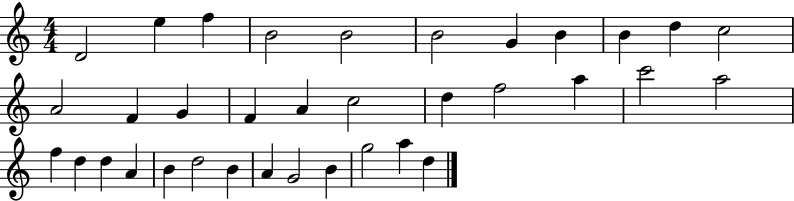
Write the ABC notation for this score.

X:1
T:
M:4/4
L:1/8
K:C
D4 e2 f2 | B4 B4 | B4 G2 B2 | B2 d2 c4 |
A4 F2 G2 | F2 A2 c4 | d2 f4 a2 | c'4 a4 |
f2 d2 d2 A2 | B2 d4 B2 | A2 G4 B2 | g4 a2 d2 |]